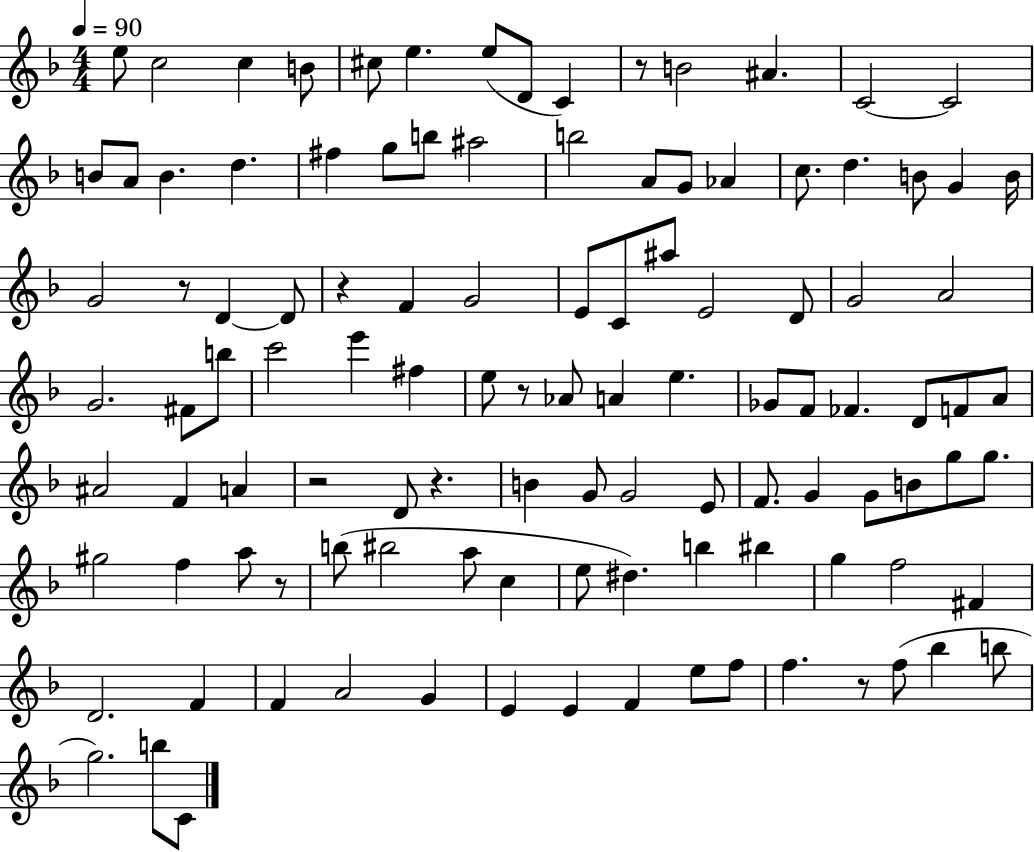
E5/e C5/h C5/q B4/e C#5/e E5/q. E5/e D4/e C4/q R/e B4/h A#4/q. C4/h C4/h B4/e A4/e B4/q. D5/q. F#5/q G5/e B5/e A#5/h B5/h A4/e G4/e Ab4/q C5/e. D5/q. B4/e G4/q B4/s G4/h R/e D4/q D4/e R/q F4/q G4/h E4/e C4/e A#5/e E4/h D4/e G4/h A4/h G4/h. F#4/e B5/e C6/h E6/q F#5/q E5/e R/e Ab4/e A4/q E5/q. Gb4/e F4/e Fb4/q. D4/e F4/e A4/e A#4/h F4/q A4/q R/h D4/e R/q. B4/q G4/e G4/h E4/e F4/e. G4/q G4/e B4/e G5/e G5/e. G#5/h F5/q A5/e R/e B5/e B#5/h A5/e C5/q E5/e D#5/q. B5/q B#5/q G5/q F5/h F#4/q D4/h. F4/q F4/q A4/h G4/q E4/q E4/q F4/q E5/e F5/e F5/q. R/e F5/e Bb5/q B5/e G5/h. B5/e C4/e